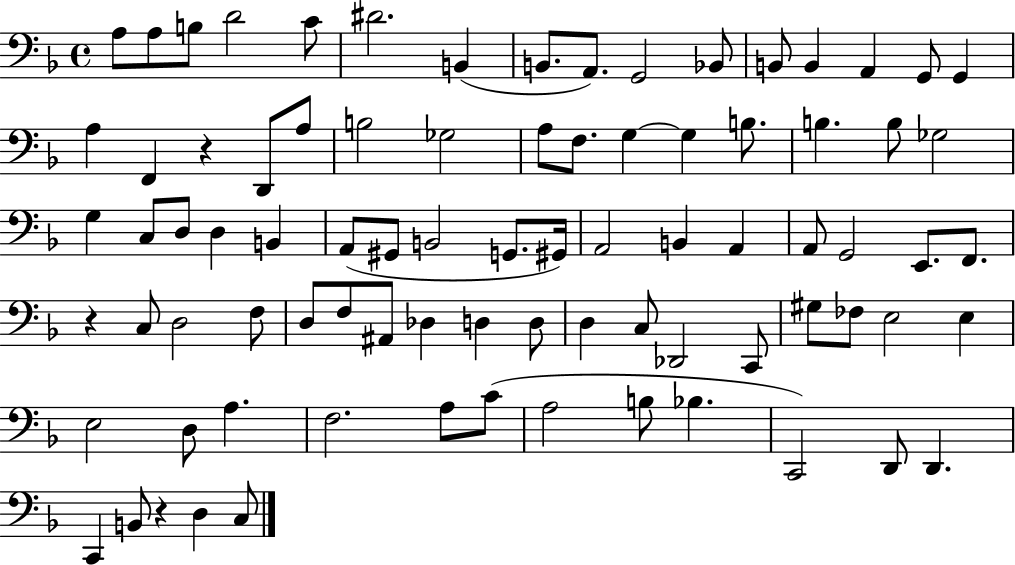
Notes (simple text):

A3/e A3/e B3/e D4/h C4/e D#4/h. B2/q B2/e. A2/e. G2/h Bb2/e B2/e B2/q A2/q G2/e G2/q A3/q F2/q R/q D2/e A3/e B3/h Gb3/h A3/e F3/e. G3/q G3/q B3/e. B3/q. B3/e Gb3/h G3/q C3/e D3/e D3/q B2/q A2/e G#2/e B2/h G2/e. G#2/s A2/h B2/q A2/q A2/e G2/h E2/e. F2/e. R/q C3/e D3/h F3/e D3/e F3/e A#2/e Db3/q D3/q D3/e D3/q C3/e Db2/h C2/e G#3/e Fb3/e E3/h E3/q E3/h D3/e A3/q. F3/h. A3/e C4/e A3/h B3/e Bb3/q. C2/h D2/e D2/q. C2/q B2/e R/q D3/q C3/e